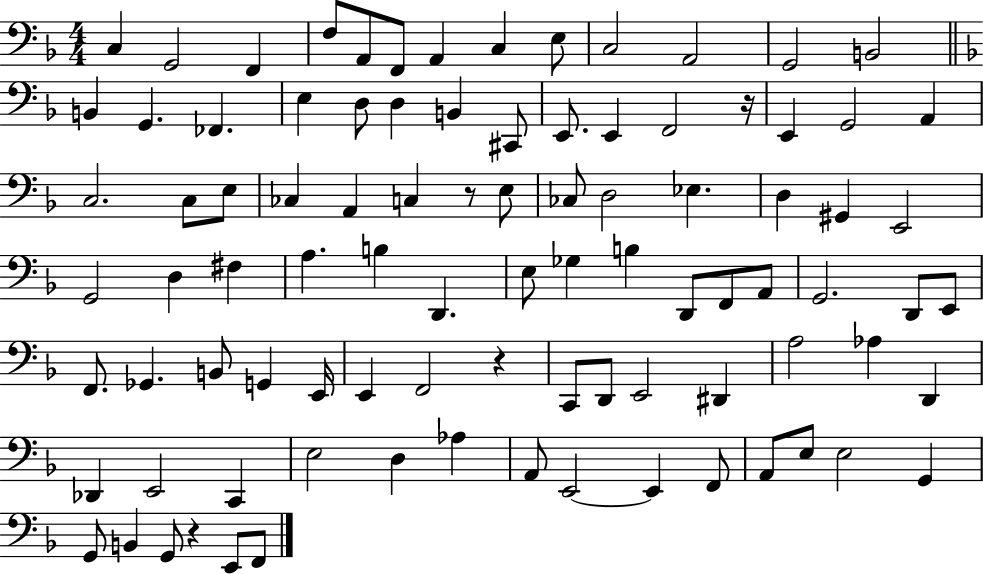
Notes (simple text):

C3/q G2/h F2/q F3/e A2/e F2/e A2/q C3/q E3/e C3/h A2/h G2/h B2/h B2/q G2/q. Fb2/q. E3/q D3/e D3/q B2/q C#2/e E2/e. E2/q F2/h R/s E2/q G2/h A2/q C3/h. C3/e E3/e Cb3/q A2/q C3/q R/e E3/e Cb3/e D3/h Eb3/q. D3/q G#2/q E2/h G2/h D3/q F#3/q A3/q. B3/q D2/q. E3/e Gb3/q B3/q D2/e F2/e A2/e G2/h. D2/e E2/e F2/e. Gb2/q. B2/e G2/q E2/s E2/q F2/h R/q C2/e D2/e E2/h D#2/q A3/h Ab3/q D2/q Db2/q E2/h C2/q E3/h D3/q Ab3/q A2/e E2/h E2/q F2/e A2/e E3/e E3/h G2/q G2/e B2/q G2/e R/q E2/e F2/e